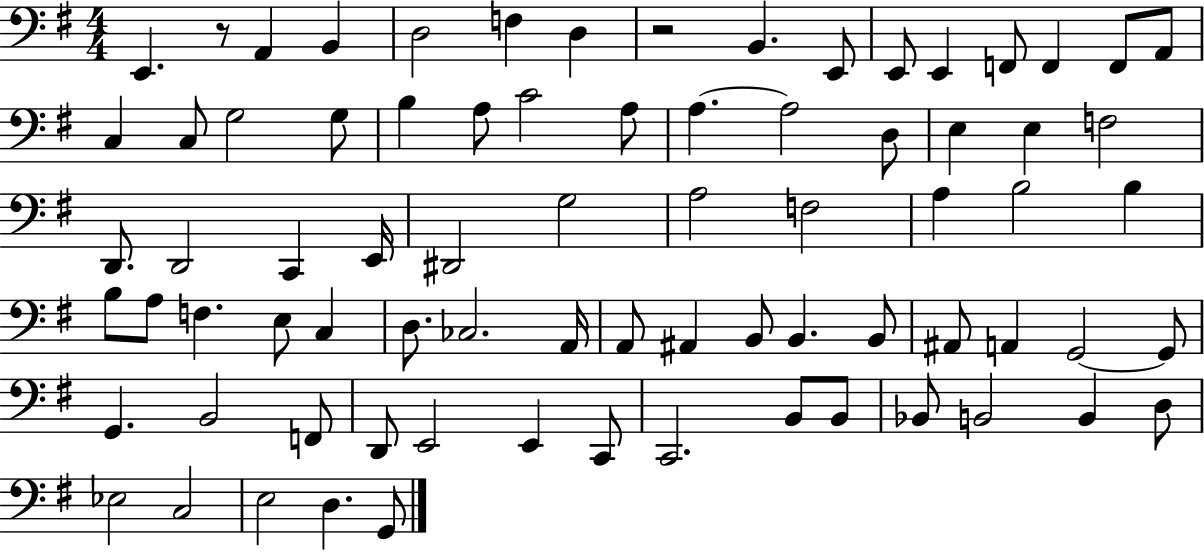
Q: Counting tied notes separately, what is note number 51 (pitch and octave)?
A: B2